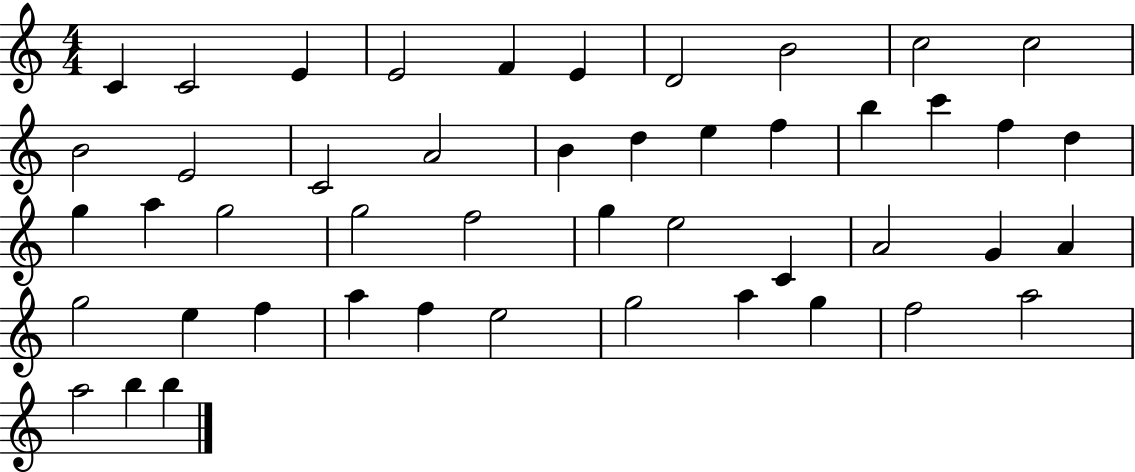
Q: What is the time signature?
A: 4/4